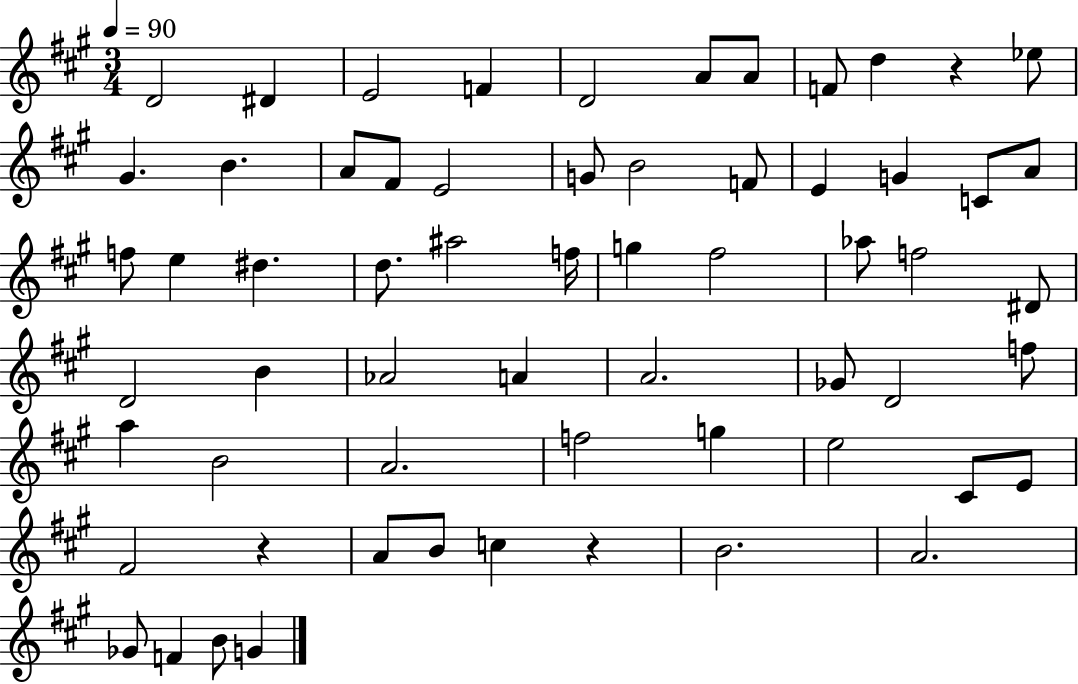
X:1
T:
M:3/4
L:1/8
Q:1/4=90
K:A
D4 ^D2 | E4 =F2 | D4 A A | =F d2 z2 _e |
G3 B3 | A F E4 | =G B4 =F | E2 =G2 =C A |
=f e2 ^d3 | d3/2 ^a4 =f/2 | =g2 f4 | _a =f4 ^D |
D4 B2 | _A4 =A2 | A6 | _G D4 =f |
a2 B4 | A6 | =f4 =g2 | e4 C E |
F4 z2 | A B =c2 z2 | B6 | A6 |
_G =F2 B =G2 |]